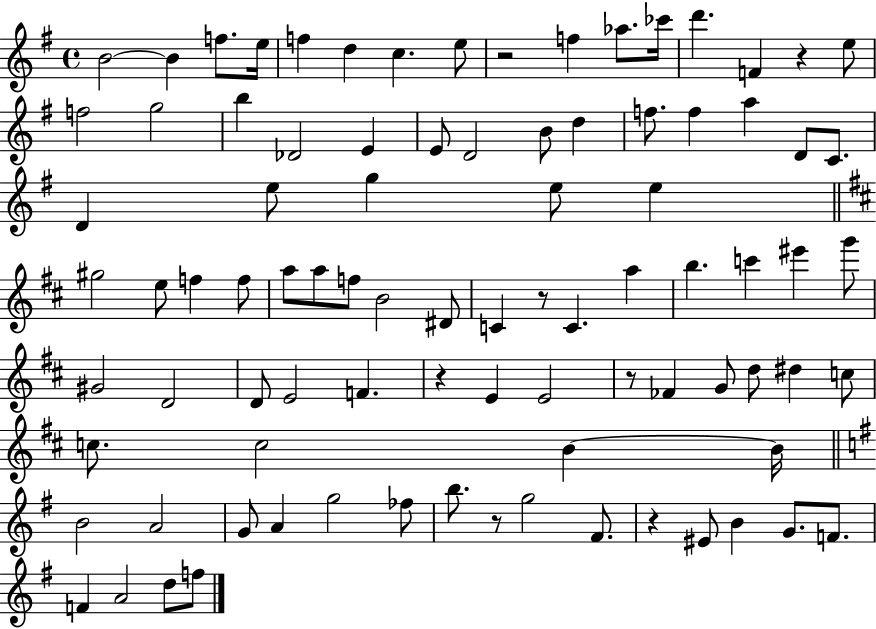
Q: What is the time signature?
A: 4/4